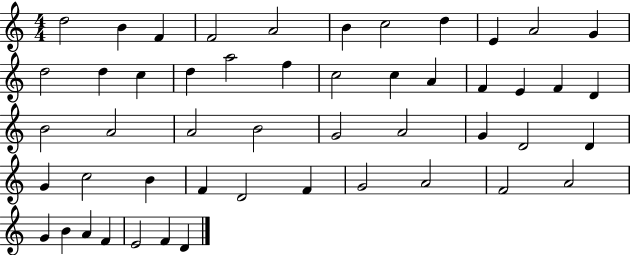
D5/h B4/q F4/q F4/h A4/h B4/q C5/h D5/q E4/q A4/h G4/q D5/h D5/q C5/q D5/q A5/h F5/q C5/h C5/q A4/q F4/q E4/q F4/q D4/q B4/h A4/h A4/h B4/h G4/h A4/h G4/q D4/h D4/q G4/q C5/h B4/q F4/q D4/h F4/q G4/h A4/h F4/h A4/h G4/q B4/q A4/q F4/q E4/h F4/q D4/q